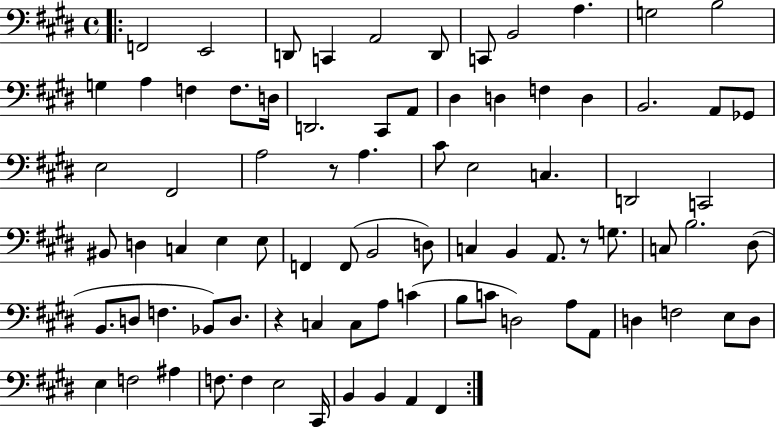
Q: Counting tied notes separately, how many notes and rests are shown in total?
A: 83